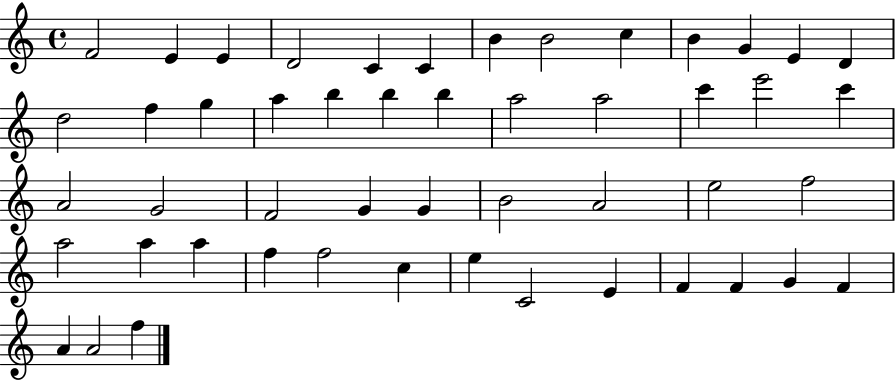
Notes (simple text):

F4/h E4/q E4/q D4/h C4/q C4/q B4/q B4/h C5/q B4/q G4/q E4/q D4/q D5/h F5/q G5/q A5/q B5/q B5/q B5/q A5/h A5/h C6/q E6/h C6/q A4/h G4/h F4/h G4/q G4/q B4/h A4/h E5/h F5/h A5/h A5/q A5/q F5/q F5/h C5/q E5/q C4/h E4/q F4/q F4/q G4/q F4/q A4/q A4/h F5/q